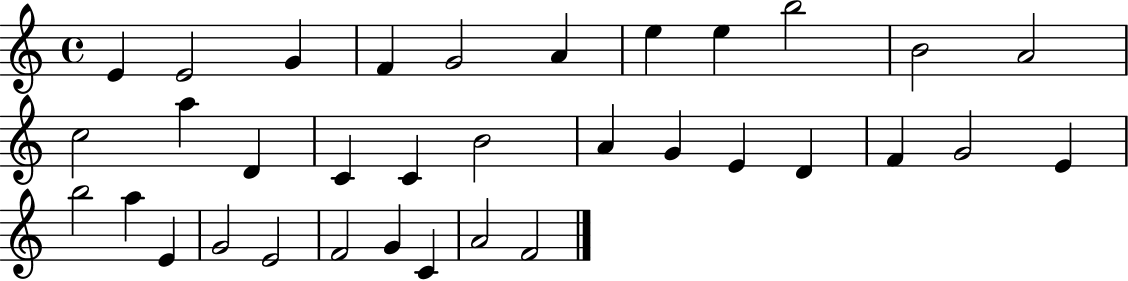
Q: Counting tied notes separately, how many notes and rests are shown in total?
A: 34